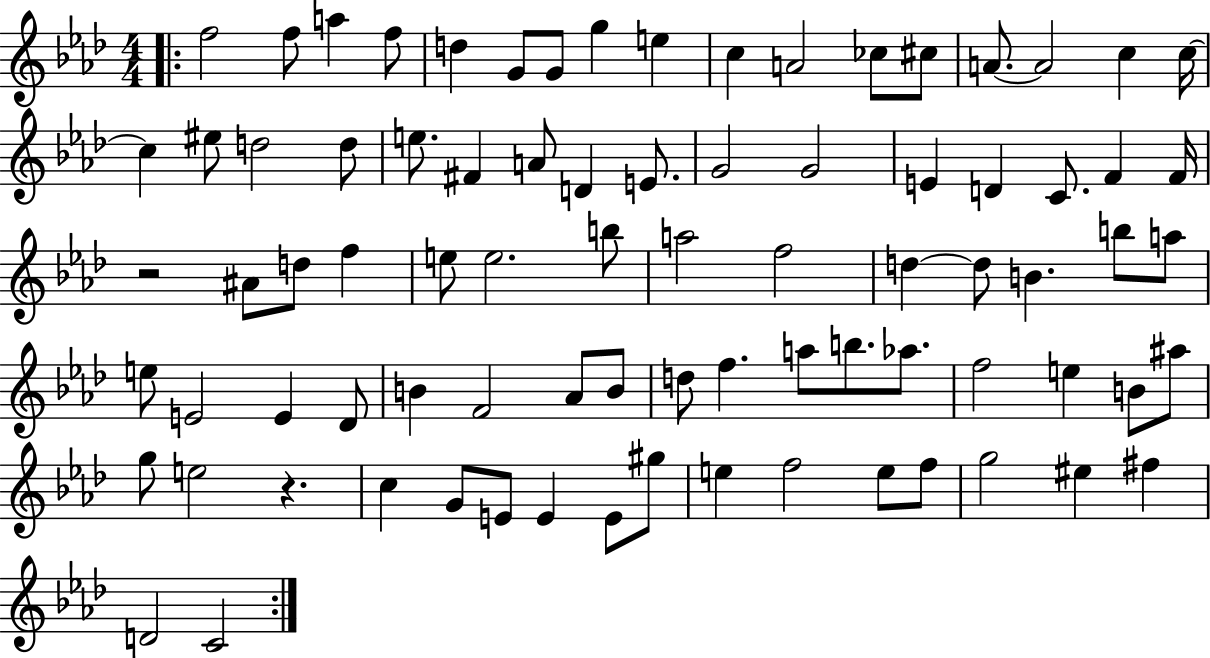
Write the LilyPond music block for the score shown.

{
  \clef treble
  \numericTimeSignature
  \time 4/4
  \key aes \major
  \repeat volta 2 { \bar ".|:" f''2 f''8 a''4 f''8 | d''4 g'8 g'8 g''4 e''4 | c''4 a'2 ces''8 cis''8 | a'8.~ a'2 c''4 c''16~ | \break c''4 eis''8 d''2 d''8 | e''8. fis'4 a'8 d'4 e'8. | g'2 g'2 | e'4 d'4 c'8. f'4 f'16 | \break r2 ais'8 d''8 f''4 | e''8 e''2. b''8 | a''2 f''2 | d''4~ d''8 b'4. b''8 a''8 | \break e''8 e'2 e'4 des'8 | b'4 f'2 aes'8 b'8 | d''8 f''4. a''8 b''8. aes''8. | f''2 e''4 b'8 ais''8 | \break g''8 e''2 r4. | c''4 g'8 e'8 e'4 e'8 gis''8 | e''4 f''2 e''8 f''8 | g''2 eis''4 fis''4 | \break d'2 c'2 | }
}